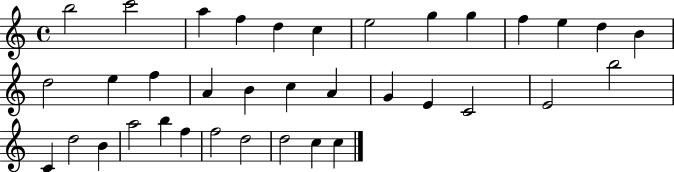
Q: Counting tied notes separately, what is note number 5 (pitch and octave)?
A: D5